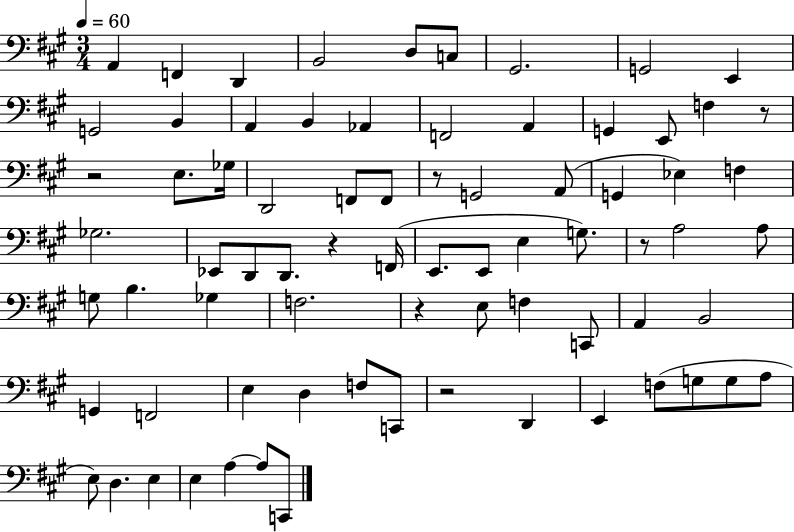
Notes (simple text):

A2/q F2/q D2/q B2/h D3/e C3/e G#2/h. G2/h E2/q G2/h B2/q A2/q B2/q Ab2/q F2/h A2/q G2/q E2/e F3/q R/e R/h E3/e. Gb3/s D2/h F2/e F2/e R/e G2/h A2/e G2/q Eb3/q F3/q Gb3/h. Eb2/e D2/e D2/e. R/q F2/s E2/e. E2/e E3/q G3/e. R/e A3/h A3/e G3/e B3/q. Gb3/q F3/h. R/q E3/e F3/q C2/e A2/q B2/h G2/q F2/h E3/q D3/q F3/e C2/e R/h D2/q E2/q F3/e G3/e G3/e A3/e E3/e D3/q. E3/q E3/q A3/q A3/e C2/e